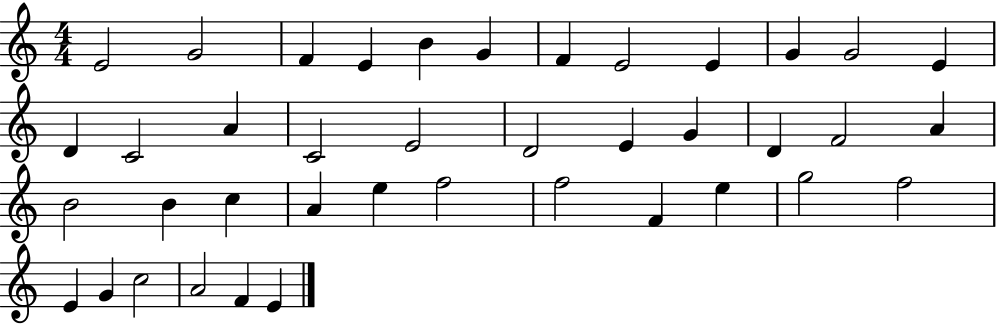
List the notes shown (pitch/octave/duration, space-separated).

E4/h G4/h F4/q E4/q B4/q G4/q F4/q E4/h E4/q G4/q G4/h E4/q D4/q C4/h A4/q C4/h E4/h D4/h E4/q G4/q D4/q F4/h A4/q B4/h B4/q C5/q A4/q E5/q F5/h F5/h F4/q E5/q G5/h F5/h E4/q G4/q C5/h A4/h F4/q E4/q